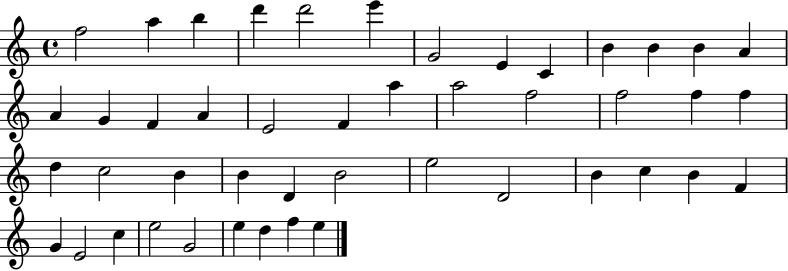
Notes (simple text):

F5/h A5/q B5/q D6/q D6/h E6/q G4/h E4/q C4/q B4/q B4/q B4/q A4/q A4/q G4/q F4/q A4/q E4/h F4/q A5/q A5/h F5/h F5/h F5/q F5/q D5/q C5/h B4/q B4/q D4/q B4/h E5/h D4/h B4/q C5/q B4/q F4/q G4/q E4/h C5/q E5/h G4/h E5/q D5/q F5/q E5/q